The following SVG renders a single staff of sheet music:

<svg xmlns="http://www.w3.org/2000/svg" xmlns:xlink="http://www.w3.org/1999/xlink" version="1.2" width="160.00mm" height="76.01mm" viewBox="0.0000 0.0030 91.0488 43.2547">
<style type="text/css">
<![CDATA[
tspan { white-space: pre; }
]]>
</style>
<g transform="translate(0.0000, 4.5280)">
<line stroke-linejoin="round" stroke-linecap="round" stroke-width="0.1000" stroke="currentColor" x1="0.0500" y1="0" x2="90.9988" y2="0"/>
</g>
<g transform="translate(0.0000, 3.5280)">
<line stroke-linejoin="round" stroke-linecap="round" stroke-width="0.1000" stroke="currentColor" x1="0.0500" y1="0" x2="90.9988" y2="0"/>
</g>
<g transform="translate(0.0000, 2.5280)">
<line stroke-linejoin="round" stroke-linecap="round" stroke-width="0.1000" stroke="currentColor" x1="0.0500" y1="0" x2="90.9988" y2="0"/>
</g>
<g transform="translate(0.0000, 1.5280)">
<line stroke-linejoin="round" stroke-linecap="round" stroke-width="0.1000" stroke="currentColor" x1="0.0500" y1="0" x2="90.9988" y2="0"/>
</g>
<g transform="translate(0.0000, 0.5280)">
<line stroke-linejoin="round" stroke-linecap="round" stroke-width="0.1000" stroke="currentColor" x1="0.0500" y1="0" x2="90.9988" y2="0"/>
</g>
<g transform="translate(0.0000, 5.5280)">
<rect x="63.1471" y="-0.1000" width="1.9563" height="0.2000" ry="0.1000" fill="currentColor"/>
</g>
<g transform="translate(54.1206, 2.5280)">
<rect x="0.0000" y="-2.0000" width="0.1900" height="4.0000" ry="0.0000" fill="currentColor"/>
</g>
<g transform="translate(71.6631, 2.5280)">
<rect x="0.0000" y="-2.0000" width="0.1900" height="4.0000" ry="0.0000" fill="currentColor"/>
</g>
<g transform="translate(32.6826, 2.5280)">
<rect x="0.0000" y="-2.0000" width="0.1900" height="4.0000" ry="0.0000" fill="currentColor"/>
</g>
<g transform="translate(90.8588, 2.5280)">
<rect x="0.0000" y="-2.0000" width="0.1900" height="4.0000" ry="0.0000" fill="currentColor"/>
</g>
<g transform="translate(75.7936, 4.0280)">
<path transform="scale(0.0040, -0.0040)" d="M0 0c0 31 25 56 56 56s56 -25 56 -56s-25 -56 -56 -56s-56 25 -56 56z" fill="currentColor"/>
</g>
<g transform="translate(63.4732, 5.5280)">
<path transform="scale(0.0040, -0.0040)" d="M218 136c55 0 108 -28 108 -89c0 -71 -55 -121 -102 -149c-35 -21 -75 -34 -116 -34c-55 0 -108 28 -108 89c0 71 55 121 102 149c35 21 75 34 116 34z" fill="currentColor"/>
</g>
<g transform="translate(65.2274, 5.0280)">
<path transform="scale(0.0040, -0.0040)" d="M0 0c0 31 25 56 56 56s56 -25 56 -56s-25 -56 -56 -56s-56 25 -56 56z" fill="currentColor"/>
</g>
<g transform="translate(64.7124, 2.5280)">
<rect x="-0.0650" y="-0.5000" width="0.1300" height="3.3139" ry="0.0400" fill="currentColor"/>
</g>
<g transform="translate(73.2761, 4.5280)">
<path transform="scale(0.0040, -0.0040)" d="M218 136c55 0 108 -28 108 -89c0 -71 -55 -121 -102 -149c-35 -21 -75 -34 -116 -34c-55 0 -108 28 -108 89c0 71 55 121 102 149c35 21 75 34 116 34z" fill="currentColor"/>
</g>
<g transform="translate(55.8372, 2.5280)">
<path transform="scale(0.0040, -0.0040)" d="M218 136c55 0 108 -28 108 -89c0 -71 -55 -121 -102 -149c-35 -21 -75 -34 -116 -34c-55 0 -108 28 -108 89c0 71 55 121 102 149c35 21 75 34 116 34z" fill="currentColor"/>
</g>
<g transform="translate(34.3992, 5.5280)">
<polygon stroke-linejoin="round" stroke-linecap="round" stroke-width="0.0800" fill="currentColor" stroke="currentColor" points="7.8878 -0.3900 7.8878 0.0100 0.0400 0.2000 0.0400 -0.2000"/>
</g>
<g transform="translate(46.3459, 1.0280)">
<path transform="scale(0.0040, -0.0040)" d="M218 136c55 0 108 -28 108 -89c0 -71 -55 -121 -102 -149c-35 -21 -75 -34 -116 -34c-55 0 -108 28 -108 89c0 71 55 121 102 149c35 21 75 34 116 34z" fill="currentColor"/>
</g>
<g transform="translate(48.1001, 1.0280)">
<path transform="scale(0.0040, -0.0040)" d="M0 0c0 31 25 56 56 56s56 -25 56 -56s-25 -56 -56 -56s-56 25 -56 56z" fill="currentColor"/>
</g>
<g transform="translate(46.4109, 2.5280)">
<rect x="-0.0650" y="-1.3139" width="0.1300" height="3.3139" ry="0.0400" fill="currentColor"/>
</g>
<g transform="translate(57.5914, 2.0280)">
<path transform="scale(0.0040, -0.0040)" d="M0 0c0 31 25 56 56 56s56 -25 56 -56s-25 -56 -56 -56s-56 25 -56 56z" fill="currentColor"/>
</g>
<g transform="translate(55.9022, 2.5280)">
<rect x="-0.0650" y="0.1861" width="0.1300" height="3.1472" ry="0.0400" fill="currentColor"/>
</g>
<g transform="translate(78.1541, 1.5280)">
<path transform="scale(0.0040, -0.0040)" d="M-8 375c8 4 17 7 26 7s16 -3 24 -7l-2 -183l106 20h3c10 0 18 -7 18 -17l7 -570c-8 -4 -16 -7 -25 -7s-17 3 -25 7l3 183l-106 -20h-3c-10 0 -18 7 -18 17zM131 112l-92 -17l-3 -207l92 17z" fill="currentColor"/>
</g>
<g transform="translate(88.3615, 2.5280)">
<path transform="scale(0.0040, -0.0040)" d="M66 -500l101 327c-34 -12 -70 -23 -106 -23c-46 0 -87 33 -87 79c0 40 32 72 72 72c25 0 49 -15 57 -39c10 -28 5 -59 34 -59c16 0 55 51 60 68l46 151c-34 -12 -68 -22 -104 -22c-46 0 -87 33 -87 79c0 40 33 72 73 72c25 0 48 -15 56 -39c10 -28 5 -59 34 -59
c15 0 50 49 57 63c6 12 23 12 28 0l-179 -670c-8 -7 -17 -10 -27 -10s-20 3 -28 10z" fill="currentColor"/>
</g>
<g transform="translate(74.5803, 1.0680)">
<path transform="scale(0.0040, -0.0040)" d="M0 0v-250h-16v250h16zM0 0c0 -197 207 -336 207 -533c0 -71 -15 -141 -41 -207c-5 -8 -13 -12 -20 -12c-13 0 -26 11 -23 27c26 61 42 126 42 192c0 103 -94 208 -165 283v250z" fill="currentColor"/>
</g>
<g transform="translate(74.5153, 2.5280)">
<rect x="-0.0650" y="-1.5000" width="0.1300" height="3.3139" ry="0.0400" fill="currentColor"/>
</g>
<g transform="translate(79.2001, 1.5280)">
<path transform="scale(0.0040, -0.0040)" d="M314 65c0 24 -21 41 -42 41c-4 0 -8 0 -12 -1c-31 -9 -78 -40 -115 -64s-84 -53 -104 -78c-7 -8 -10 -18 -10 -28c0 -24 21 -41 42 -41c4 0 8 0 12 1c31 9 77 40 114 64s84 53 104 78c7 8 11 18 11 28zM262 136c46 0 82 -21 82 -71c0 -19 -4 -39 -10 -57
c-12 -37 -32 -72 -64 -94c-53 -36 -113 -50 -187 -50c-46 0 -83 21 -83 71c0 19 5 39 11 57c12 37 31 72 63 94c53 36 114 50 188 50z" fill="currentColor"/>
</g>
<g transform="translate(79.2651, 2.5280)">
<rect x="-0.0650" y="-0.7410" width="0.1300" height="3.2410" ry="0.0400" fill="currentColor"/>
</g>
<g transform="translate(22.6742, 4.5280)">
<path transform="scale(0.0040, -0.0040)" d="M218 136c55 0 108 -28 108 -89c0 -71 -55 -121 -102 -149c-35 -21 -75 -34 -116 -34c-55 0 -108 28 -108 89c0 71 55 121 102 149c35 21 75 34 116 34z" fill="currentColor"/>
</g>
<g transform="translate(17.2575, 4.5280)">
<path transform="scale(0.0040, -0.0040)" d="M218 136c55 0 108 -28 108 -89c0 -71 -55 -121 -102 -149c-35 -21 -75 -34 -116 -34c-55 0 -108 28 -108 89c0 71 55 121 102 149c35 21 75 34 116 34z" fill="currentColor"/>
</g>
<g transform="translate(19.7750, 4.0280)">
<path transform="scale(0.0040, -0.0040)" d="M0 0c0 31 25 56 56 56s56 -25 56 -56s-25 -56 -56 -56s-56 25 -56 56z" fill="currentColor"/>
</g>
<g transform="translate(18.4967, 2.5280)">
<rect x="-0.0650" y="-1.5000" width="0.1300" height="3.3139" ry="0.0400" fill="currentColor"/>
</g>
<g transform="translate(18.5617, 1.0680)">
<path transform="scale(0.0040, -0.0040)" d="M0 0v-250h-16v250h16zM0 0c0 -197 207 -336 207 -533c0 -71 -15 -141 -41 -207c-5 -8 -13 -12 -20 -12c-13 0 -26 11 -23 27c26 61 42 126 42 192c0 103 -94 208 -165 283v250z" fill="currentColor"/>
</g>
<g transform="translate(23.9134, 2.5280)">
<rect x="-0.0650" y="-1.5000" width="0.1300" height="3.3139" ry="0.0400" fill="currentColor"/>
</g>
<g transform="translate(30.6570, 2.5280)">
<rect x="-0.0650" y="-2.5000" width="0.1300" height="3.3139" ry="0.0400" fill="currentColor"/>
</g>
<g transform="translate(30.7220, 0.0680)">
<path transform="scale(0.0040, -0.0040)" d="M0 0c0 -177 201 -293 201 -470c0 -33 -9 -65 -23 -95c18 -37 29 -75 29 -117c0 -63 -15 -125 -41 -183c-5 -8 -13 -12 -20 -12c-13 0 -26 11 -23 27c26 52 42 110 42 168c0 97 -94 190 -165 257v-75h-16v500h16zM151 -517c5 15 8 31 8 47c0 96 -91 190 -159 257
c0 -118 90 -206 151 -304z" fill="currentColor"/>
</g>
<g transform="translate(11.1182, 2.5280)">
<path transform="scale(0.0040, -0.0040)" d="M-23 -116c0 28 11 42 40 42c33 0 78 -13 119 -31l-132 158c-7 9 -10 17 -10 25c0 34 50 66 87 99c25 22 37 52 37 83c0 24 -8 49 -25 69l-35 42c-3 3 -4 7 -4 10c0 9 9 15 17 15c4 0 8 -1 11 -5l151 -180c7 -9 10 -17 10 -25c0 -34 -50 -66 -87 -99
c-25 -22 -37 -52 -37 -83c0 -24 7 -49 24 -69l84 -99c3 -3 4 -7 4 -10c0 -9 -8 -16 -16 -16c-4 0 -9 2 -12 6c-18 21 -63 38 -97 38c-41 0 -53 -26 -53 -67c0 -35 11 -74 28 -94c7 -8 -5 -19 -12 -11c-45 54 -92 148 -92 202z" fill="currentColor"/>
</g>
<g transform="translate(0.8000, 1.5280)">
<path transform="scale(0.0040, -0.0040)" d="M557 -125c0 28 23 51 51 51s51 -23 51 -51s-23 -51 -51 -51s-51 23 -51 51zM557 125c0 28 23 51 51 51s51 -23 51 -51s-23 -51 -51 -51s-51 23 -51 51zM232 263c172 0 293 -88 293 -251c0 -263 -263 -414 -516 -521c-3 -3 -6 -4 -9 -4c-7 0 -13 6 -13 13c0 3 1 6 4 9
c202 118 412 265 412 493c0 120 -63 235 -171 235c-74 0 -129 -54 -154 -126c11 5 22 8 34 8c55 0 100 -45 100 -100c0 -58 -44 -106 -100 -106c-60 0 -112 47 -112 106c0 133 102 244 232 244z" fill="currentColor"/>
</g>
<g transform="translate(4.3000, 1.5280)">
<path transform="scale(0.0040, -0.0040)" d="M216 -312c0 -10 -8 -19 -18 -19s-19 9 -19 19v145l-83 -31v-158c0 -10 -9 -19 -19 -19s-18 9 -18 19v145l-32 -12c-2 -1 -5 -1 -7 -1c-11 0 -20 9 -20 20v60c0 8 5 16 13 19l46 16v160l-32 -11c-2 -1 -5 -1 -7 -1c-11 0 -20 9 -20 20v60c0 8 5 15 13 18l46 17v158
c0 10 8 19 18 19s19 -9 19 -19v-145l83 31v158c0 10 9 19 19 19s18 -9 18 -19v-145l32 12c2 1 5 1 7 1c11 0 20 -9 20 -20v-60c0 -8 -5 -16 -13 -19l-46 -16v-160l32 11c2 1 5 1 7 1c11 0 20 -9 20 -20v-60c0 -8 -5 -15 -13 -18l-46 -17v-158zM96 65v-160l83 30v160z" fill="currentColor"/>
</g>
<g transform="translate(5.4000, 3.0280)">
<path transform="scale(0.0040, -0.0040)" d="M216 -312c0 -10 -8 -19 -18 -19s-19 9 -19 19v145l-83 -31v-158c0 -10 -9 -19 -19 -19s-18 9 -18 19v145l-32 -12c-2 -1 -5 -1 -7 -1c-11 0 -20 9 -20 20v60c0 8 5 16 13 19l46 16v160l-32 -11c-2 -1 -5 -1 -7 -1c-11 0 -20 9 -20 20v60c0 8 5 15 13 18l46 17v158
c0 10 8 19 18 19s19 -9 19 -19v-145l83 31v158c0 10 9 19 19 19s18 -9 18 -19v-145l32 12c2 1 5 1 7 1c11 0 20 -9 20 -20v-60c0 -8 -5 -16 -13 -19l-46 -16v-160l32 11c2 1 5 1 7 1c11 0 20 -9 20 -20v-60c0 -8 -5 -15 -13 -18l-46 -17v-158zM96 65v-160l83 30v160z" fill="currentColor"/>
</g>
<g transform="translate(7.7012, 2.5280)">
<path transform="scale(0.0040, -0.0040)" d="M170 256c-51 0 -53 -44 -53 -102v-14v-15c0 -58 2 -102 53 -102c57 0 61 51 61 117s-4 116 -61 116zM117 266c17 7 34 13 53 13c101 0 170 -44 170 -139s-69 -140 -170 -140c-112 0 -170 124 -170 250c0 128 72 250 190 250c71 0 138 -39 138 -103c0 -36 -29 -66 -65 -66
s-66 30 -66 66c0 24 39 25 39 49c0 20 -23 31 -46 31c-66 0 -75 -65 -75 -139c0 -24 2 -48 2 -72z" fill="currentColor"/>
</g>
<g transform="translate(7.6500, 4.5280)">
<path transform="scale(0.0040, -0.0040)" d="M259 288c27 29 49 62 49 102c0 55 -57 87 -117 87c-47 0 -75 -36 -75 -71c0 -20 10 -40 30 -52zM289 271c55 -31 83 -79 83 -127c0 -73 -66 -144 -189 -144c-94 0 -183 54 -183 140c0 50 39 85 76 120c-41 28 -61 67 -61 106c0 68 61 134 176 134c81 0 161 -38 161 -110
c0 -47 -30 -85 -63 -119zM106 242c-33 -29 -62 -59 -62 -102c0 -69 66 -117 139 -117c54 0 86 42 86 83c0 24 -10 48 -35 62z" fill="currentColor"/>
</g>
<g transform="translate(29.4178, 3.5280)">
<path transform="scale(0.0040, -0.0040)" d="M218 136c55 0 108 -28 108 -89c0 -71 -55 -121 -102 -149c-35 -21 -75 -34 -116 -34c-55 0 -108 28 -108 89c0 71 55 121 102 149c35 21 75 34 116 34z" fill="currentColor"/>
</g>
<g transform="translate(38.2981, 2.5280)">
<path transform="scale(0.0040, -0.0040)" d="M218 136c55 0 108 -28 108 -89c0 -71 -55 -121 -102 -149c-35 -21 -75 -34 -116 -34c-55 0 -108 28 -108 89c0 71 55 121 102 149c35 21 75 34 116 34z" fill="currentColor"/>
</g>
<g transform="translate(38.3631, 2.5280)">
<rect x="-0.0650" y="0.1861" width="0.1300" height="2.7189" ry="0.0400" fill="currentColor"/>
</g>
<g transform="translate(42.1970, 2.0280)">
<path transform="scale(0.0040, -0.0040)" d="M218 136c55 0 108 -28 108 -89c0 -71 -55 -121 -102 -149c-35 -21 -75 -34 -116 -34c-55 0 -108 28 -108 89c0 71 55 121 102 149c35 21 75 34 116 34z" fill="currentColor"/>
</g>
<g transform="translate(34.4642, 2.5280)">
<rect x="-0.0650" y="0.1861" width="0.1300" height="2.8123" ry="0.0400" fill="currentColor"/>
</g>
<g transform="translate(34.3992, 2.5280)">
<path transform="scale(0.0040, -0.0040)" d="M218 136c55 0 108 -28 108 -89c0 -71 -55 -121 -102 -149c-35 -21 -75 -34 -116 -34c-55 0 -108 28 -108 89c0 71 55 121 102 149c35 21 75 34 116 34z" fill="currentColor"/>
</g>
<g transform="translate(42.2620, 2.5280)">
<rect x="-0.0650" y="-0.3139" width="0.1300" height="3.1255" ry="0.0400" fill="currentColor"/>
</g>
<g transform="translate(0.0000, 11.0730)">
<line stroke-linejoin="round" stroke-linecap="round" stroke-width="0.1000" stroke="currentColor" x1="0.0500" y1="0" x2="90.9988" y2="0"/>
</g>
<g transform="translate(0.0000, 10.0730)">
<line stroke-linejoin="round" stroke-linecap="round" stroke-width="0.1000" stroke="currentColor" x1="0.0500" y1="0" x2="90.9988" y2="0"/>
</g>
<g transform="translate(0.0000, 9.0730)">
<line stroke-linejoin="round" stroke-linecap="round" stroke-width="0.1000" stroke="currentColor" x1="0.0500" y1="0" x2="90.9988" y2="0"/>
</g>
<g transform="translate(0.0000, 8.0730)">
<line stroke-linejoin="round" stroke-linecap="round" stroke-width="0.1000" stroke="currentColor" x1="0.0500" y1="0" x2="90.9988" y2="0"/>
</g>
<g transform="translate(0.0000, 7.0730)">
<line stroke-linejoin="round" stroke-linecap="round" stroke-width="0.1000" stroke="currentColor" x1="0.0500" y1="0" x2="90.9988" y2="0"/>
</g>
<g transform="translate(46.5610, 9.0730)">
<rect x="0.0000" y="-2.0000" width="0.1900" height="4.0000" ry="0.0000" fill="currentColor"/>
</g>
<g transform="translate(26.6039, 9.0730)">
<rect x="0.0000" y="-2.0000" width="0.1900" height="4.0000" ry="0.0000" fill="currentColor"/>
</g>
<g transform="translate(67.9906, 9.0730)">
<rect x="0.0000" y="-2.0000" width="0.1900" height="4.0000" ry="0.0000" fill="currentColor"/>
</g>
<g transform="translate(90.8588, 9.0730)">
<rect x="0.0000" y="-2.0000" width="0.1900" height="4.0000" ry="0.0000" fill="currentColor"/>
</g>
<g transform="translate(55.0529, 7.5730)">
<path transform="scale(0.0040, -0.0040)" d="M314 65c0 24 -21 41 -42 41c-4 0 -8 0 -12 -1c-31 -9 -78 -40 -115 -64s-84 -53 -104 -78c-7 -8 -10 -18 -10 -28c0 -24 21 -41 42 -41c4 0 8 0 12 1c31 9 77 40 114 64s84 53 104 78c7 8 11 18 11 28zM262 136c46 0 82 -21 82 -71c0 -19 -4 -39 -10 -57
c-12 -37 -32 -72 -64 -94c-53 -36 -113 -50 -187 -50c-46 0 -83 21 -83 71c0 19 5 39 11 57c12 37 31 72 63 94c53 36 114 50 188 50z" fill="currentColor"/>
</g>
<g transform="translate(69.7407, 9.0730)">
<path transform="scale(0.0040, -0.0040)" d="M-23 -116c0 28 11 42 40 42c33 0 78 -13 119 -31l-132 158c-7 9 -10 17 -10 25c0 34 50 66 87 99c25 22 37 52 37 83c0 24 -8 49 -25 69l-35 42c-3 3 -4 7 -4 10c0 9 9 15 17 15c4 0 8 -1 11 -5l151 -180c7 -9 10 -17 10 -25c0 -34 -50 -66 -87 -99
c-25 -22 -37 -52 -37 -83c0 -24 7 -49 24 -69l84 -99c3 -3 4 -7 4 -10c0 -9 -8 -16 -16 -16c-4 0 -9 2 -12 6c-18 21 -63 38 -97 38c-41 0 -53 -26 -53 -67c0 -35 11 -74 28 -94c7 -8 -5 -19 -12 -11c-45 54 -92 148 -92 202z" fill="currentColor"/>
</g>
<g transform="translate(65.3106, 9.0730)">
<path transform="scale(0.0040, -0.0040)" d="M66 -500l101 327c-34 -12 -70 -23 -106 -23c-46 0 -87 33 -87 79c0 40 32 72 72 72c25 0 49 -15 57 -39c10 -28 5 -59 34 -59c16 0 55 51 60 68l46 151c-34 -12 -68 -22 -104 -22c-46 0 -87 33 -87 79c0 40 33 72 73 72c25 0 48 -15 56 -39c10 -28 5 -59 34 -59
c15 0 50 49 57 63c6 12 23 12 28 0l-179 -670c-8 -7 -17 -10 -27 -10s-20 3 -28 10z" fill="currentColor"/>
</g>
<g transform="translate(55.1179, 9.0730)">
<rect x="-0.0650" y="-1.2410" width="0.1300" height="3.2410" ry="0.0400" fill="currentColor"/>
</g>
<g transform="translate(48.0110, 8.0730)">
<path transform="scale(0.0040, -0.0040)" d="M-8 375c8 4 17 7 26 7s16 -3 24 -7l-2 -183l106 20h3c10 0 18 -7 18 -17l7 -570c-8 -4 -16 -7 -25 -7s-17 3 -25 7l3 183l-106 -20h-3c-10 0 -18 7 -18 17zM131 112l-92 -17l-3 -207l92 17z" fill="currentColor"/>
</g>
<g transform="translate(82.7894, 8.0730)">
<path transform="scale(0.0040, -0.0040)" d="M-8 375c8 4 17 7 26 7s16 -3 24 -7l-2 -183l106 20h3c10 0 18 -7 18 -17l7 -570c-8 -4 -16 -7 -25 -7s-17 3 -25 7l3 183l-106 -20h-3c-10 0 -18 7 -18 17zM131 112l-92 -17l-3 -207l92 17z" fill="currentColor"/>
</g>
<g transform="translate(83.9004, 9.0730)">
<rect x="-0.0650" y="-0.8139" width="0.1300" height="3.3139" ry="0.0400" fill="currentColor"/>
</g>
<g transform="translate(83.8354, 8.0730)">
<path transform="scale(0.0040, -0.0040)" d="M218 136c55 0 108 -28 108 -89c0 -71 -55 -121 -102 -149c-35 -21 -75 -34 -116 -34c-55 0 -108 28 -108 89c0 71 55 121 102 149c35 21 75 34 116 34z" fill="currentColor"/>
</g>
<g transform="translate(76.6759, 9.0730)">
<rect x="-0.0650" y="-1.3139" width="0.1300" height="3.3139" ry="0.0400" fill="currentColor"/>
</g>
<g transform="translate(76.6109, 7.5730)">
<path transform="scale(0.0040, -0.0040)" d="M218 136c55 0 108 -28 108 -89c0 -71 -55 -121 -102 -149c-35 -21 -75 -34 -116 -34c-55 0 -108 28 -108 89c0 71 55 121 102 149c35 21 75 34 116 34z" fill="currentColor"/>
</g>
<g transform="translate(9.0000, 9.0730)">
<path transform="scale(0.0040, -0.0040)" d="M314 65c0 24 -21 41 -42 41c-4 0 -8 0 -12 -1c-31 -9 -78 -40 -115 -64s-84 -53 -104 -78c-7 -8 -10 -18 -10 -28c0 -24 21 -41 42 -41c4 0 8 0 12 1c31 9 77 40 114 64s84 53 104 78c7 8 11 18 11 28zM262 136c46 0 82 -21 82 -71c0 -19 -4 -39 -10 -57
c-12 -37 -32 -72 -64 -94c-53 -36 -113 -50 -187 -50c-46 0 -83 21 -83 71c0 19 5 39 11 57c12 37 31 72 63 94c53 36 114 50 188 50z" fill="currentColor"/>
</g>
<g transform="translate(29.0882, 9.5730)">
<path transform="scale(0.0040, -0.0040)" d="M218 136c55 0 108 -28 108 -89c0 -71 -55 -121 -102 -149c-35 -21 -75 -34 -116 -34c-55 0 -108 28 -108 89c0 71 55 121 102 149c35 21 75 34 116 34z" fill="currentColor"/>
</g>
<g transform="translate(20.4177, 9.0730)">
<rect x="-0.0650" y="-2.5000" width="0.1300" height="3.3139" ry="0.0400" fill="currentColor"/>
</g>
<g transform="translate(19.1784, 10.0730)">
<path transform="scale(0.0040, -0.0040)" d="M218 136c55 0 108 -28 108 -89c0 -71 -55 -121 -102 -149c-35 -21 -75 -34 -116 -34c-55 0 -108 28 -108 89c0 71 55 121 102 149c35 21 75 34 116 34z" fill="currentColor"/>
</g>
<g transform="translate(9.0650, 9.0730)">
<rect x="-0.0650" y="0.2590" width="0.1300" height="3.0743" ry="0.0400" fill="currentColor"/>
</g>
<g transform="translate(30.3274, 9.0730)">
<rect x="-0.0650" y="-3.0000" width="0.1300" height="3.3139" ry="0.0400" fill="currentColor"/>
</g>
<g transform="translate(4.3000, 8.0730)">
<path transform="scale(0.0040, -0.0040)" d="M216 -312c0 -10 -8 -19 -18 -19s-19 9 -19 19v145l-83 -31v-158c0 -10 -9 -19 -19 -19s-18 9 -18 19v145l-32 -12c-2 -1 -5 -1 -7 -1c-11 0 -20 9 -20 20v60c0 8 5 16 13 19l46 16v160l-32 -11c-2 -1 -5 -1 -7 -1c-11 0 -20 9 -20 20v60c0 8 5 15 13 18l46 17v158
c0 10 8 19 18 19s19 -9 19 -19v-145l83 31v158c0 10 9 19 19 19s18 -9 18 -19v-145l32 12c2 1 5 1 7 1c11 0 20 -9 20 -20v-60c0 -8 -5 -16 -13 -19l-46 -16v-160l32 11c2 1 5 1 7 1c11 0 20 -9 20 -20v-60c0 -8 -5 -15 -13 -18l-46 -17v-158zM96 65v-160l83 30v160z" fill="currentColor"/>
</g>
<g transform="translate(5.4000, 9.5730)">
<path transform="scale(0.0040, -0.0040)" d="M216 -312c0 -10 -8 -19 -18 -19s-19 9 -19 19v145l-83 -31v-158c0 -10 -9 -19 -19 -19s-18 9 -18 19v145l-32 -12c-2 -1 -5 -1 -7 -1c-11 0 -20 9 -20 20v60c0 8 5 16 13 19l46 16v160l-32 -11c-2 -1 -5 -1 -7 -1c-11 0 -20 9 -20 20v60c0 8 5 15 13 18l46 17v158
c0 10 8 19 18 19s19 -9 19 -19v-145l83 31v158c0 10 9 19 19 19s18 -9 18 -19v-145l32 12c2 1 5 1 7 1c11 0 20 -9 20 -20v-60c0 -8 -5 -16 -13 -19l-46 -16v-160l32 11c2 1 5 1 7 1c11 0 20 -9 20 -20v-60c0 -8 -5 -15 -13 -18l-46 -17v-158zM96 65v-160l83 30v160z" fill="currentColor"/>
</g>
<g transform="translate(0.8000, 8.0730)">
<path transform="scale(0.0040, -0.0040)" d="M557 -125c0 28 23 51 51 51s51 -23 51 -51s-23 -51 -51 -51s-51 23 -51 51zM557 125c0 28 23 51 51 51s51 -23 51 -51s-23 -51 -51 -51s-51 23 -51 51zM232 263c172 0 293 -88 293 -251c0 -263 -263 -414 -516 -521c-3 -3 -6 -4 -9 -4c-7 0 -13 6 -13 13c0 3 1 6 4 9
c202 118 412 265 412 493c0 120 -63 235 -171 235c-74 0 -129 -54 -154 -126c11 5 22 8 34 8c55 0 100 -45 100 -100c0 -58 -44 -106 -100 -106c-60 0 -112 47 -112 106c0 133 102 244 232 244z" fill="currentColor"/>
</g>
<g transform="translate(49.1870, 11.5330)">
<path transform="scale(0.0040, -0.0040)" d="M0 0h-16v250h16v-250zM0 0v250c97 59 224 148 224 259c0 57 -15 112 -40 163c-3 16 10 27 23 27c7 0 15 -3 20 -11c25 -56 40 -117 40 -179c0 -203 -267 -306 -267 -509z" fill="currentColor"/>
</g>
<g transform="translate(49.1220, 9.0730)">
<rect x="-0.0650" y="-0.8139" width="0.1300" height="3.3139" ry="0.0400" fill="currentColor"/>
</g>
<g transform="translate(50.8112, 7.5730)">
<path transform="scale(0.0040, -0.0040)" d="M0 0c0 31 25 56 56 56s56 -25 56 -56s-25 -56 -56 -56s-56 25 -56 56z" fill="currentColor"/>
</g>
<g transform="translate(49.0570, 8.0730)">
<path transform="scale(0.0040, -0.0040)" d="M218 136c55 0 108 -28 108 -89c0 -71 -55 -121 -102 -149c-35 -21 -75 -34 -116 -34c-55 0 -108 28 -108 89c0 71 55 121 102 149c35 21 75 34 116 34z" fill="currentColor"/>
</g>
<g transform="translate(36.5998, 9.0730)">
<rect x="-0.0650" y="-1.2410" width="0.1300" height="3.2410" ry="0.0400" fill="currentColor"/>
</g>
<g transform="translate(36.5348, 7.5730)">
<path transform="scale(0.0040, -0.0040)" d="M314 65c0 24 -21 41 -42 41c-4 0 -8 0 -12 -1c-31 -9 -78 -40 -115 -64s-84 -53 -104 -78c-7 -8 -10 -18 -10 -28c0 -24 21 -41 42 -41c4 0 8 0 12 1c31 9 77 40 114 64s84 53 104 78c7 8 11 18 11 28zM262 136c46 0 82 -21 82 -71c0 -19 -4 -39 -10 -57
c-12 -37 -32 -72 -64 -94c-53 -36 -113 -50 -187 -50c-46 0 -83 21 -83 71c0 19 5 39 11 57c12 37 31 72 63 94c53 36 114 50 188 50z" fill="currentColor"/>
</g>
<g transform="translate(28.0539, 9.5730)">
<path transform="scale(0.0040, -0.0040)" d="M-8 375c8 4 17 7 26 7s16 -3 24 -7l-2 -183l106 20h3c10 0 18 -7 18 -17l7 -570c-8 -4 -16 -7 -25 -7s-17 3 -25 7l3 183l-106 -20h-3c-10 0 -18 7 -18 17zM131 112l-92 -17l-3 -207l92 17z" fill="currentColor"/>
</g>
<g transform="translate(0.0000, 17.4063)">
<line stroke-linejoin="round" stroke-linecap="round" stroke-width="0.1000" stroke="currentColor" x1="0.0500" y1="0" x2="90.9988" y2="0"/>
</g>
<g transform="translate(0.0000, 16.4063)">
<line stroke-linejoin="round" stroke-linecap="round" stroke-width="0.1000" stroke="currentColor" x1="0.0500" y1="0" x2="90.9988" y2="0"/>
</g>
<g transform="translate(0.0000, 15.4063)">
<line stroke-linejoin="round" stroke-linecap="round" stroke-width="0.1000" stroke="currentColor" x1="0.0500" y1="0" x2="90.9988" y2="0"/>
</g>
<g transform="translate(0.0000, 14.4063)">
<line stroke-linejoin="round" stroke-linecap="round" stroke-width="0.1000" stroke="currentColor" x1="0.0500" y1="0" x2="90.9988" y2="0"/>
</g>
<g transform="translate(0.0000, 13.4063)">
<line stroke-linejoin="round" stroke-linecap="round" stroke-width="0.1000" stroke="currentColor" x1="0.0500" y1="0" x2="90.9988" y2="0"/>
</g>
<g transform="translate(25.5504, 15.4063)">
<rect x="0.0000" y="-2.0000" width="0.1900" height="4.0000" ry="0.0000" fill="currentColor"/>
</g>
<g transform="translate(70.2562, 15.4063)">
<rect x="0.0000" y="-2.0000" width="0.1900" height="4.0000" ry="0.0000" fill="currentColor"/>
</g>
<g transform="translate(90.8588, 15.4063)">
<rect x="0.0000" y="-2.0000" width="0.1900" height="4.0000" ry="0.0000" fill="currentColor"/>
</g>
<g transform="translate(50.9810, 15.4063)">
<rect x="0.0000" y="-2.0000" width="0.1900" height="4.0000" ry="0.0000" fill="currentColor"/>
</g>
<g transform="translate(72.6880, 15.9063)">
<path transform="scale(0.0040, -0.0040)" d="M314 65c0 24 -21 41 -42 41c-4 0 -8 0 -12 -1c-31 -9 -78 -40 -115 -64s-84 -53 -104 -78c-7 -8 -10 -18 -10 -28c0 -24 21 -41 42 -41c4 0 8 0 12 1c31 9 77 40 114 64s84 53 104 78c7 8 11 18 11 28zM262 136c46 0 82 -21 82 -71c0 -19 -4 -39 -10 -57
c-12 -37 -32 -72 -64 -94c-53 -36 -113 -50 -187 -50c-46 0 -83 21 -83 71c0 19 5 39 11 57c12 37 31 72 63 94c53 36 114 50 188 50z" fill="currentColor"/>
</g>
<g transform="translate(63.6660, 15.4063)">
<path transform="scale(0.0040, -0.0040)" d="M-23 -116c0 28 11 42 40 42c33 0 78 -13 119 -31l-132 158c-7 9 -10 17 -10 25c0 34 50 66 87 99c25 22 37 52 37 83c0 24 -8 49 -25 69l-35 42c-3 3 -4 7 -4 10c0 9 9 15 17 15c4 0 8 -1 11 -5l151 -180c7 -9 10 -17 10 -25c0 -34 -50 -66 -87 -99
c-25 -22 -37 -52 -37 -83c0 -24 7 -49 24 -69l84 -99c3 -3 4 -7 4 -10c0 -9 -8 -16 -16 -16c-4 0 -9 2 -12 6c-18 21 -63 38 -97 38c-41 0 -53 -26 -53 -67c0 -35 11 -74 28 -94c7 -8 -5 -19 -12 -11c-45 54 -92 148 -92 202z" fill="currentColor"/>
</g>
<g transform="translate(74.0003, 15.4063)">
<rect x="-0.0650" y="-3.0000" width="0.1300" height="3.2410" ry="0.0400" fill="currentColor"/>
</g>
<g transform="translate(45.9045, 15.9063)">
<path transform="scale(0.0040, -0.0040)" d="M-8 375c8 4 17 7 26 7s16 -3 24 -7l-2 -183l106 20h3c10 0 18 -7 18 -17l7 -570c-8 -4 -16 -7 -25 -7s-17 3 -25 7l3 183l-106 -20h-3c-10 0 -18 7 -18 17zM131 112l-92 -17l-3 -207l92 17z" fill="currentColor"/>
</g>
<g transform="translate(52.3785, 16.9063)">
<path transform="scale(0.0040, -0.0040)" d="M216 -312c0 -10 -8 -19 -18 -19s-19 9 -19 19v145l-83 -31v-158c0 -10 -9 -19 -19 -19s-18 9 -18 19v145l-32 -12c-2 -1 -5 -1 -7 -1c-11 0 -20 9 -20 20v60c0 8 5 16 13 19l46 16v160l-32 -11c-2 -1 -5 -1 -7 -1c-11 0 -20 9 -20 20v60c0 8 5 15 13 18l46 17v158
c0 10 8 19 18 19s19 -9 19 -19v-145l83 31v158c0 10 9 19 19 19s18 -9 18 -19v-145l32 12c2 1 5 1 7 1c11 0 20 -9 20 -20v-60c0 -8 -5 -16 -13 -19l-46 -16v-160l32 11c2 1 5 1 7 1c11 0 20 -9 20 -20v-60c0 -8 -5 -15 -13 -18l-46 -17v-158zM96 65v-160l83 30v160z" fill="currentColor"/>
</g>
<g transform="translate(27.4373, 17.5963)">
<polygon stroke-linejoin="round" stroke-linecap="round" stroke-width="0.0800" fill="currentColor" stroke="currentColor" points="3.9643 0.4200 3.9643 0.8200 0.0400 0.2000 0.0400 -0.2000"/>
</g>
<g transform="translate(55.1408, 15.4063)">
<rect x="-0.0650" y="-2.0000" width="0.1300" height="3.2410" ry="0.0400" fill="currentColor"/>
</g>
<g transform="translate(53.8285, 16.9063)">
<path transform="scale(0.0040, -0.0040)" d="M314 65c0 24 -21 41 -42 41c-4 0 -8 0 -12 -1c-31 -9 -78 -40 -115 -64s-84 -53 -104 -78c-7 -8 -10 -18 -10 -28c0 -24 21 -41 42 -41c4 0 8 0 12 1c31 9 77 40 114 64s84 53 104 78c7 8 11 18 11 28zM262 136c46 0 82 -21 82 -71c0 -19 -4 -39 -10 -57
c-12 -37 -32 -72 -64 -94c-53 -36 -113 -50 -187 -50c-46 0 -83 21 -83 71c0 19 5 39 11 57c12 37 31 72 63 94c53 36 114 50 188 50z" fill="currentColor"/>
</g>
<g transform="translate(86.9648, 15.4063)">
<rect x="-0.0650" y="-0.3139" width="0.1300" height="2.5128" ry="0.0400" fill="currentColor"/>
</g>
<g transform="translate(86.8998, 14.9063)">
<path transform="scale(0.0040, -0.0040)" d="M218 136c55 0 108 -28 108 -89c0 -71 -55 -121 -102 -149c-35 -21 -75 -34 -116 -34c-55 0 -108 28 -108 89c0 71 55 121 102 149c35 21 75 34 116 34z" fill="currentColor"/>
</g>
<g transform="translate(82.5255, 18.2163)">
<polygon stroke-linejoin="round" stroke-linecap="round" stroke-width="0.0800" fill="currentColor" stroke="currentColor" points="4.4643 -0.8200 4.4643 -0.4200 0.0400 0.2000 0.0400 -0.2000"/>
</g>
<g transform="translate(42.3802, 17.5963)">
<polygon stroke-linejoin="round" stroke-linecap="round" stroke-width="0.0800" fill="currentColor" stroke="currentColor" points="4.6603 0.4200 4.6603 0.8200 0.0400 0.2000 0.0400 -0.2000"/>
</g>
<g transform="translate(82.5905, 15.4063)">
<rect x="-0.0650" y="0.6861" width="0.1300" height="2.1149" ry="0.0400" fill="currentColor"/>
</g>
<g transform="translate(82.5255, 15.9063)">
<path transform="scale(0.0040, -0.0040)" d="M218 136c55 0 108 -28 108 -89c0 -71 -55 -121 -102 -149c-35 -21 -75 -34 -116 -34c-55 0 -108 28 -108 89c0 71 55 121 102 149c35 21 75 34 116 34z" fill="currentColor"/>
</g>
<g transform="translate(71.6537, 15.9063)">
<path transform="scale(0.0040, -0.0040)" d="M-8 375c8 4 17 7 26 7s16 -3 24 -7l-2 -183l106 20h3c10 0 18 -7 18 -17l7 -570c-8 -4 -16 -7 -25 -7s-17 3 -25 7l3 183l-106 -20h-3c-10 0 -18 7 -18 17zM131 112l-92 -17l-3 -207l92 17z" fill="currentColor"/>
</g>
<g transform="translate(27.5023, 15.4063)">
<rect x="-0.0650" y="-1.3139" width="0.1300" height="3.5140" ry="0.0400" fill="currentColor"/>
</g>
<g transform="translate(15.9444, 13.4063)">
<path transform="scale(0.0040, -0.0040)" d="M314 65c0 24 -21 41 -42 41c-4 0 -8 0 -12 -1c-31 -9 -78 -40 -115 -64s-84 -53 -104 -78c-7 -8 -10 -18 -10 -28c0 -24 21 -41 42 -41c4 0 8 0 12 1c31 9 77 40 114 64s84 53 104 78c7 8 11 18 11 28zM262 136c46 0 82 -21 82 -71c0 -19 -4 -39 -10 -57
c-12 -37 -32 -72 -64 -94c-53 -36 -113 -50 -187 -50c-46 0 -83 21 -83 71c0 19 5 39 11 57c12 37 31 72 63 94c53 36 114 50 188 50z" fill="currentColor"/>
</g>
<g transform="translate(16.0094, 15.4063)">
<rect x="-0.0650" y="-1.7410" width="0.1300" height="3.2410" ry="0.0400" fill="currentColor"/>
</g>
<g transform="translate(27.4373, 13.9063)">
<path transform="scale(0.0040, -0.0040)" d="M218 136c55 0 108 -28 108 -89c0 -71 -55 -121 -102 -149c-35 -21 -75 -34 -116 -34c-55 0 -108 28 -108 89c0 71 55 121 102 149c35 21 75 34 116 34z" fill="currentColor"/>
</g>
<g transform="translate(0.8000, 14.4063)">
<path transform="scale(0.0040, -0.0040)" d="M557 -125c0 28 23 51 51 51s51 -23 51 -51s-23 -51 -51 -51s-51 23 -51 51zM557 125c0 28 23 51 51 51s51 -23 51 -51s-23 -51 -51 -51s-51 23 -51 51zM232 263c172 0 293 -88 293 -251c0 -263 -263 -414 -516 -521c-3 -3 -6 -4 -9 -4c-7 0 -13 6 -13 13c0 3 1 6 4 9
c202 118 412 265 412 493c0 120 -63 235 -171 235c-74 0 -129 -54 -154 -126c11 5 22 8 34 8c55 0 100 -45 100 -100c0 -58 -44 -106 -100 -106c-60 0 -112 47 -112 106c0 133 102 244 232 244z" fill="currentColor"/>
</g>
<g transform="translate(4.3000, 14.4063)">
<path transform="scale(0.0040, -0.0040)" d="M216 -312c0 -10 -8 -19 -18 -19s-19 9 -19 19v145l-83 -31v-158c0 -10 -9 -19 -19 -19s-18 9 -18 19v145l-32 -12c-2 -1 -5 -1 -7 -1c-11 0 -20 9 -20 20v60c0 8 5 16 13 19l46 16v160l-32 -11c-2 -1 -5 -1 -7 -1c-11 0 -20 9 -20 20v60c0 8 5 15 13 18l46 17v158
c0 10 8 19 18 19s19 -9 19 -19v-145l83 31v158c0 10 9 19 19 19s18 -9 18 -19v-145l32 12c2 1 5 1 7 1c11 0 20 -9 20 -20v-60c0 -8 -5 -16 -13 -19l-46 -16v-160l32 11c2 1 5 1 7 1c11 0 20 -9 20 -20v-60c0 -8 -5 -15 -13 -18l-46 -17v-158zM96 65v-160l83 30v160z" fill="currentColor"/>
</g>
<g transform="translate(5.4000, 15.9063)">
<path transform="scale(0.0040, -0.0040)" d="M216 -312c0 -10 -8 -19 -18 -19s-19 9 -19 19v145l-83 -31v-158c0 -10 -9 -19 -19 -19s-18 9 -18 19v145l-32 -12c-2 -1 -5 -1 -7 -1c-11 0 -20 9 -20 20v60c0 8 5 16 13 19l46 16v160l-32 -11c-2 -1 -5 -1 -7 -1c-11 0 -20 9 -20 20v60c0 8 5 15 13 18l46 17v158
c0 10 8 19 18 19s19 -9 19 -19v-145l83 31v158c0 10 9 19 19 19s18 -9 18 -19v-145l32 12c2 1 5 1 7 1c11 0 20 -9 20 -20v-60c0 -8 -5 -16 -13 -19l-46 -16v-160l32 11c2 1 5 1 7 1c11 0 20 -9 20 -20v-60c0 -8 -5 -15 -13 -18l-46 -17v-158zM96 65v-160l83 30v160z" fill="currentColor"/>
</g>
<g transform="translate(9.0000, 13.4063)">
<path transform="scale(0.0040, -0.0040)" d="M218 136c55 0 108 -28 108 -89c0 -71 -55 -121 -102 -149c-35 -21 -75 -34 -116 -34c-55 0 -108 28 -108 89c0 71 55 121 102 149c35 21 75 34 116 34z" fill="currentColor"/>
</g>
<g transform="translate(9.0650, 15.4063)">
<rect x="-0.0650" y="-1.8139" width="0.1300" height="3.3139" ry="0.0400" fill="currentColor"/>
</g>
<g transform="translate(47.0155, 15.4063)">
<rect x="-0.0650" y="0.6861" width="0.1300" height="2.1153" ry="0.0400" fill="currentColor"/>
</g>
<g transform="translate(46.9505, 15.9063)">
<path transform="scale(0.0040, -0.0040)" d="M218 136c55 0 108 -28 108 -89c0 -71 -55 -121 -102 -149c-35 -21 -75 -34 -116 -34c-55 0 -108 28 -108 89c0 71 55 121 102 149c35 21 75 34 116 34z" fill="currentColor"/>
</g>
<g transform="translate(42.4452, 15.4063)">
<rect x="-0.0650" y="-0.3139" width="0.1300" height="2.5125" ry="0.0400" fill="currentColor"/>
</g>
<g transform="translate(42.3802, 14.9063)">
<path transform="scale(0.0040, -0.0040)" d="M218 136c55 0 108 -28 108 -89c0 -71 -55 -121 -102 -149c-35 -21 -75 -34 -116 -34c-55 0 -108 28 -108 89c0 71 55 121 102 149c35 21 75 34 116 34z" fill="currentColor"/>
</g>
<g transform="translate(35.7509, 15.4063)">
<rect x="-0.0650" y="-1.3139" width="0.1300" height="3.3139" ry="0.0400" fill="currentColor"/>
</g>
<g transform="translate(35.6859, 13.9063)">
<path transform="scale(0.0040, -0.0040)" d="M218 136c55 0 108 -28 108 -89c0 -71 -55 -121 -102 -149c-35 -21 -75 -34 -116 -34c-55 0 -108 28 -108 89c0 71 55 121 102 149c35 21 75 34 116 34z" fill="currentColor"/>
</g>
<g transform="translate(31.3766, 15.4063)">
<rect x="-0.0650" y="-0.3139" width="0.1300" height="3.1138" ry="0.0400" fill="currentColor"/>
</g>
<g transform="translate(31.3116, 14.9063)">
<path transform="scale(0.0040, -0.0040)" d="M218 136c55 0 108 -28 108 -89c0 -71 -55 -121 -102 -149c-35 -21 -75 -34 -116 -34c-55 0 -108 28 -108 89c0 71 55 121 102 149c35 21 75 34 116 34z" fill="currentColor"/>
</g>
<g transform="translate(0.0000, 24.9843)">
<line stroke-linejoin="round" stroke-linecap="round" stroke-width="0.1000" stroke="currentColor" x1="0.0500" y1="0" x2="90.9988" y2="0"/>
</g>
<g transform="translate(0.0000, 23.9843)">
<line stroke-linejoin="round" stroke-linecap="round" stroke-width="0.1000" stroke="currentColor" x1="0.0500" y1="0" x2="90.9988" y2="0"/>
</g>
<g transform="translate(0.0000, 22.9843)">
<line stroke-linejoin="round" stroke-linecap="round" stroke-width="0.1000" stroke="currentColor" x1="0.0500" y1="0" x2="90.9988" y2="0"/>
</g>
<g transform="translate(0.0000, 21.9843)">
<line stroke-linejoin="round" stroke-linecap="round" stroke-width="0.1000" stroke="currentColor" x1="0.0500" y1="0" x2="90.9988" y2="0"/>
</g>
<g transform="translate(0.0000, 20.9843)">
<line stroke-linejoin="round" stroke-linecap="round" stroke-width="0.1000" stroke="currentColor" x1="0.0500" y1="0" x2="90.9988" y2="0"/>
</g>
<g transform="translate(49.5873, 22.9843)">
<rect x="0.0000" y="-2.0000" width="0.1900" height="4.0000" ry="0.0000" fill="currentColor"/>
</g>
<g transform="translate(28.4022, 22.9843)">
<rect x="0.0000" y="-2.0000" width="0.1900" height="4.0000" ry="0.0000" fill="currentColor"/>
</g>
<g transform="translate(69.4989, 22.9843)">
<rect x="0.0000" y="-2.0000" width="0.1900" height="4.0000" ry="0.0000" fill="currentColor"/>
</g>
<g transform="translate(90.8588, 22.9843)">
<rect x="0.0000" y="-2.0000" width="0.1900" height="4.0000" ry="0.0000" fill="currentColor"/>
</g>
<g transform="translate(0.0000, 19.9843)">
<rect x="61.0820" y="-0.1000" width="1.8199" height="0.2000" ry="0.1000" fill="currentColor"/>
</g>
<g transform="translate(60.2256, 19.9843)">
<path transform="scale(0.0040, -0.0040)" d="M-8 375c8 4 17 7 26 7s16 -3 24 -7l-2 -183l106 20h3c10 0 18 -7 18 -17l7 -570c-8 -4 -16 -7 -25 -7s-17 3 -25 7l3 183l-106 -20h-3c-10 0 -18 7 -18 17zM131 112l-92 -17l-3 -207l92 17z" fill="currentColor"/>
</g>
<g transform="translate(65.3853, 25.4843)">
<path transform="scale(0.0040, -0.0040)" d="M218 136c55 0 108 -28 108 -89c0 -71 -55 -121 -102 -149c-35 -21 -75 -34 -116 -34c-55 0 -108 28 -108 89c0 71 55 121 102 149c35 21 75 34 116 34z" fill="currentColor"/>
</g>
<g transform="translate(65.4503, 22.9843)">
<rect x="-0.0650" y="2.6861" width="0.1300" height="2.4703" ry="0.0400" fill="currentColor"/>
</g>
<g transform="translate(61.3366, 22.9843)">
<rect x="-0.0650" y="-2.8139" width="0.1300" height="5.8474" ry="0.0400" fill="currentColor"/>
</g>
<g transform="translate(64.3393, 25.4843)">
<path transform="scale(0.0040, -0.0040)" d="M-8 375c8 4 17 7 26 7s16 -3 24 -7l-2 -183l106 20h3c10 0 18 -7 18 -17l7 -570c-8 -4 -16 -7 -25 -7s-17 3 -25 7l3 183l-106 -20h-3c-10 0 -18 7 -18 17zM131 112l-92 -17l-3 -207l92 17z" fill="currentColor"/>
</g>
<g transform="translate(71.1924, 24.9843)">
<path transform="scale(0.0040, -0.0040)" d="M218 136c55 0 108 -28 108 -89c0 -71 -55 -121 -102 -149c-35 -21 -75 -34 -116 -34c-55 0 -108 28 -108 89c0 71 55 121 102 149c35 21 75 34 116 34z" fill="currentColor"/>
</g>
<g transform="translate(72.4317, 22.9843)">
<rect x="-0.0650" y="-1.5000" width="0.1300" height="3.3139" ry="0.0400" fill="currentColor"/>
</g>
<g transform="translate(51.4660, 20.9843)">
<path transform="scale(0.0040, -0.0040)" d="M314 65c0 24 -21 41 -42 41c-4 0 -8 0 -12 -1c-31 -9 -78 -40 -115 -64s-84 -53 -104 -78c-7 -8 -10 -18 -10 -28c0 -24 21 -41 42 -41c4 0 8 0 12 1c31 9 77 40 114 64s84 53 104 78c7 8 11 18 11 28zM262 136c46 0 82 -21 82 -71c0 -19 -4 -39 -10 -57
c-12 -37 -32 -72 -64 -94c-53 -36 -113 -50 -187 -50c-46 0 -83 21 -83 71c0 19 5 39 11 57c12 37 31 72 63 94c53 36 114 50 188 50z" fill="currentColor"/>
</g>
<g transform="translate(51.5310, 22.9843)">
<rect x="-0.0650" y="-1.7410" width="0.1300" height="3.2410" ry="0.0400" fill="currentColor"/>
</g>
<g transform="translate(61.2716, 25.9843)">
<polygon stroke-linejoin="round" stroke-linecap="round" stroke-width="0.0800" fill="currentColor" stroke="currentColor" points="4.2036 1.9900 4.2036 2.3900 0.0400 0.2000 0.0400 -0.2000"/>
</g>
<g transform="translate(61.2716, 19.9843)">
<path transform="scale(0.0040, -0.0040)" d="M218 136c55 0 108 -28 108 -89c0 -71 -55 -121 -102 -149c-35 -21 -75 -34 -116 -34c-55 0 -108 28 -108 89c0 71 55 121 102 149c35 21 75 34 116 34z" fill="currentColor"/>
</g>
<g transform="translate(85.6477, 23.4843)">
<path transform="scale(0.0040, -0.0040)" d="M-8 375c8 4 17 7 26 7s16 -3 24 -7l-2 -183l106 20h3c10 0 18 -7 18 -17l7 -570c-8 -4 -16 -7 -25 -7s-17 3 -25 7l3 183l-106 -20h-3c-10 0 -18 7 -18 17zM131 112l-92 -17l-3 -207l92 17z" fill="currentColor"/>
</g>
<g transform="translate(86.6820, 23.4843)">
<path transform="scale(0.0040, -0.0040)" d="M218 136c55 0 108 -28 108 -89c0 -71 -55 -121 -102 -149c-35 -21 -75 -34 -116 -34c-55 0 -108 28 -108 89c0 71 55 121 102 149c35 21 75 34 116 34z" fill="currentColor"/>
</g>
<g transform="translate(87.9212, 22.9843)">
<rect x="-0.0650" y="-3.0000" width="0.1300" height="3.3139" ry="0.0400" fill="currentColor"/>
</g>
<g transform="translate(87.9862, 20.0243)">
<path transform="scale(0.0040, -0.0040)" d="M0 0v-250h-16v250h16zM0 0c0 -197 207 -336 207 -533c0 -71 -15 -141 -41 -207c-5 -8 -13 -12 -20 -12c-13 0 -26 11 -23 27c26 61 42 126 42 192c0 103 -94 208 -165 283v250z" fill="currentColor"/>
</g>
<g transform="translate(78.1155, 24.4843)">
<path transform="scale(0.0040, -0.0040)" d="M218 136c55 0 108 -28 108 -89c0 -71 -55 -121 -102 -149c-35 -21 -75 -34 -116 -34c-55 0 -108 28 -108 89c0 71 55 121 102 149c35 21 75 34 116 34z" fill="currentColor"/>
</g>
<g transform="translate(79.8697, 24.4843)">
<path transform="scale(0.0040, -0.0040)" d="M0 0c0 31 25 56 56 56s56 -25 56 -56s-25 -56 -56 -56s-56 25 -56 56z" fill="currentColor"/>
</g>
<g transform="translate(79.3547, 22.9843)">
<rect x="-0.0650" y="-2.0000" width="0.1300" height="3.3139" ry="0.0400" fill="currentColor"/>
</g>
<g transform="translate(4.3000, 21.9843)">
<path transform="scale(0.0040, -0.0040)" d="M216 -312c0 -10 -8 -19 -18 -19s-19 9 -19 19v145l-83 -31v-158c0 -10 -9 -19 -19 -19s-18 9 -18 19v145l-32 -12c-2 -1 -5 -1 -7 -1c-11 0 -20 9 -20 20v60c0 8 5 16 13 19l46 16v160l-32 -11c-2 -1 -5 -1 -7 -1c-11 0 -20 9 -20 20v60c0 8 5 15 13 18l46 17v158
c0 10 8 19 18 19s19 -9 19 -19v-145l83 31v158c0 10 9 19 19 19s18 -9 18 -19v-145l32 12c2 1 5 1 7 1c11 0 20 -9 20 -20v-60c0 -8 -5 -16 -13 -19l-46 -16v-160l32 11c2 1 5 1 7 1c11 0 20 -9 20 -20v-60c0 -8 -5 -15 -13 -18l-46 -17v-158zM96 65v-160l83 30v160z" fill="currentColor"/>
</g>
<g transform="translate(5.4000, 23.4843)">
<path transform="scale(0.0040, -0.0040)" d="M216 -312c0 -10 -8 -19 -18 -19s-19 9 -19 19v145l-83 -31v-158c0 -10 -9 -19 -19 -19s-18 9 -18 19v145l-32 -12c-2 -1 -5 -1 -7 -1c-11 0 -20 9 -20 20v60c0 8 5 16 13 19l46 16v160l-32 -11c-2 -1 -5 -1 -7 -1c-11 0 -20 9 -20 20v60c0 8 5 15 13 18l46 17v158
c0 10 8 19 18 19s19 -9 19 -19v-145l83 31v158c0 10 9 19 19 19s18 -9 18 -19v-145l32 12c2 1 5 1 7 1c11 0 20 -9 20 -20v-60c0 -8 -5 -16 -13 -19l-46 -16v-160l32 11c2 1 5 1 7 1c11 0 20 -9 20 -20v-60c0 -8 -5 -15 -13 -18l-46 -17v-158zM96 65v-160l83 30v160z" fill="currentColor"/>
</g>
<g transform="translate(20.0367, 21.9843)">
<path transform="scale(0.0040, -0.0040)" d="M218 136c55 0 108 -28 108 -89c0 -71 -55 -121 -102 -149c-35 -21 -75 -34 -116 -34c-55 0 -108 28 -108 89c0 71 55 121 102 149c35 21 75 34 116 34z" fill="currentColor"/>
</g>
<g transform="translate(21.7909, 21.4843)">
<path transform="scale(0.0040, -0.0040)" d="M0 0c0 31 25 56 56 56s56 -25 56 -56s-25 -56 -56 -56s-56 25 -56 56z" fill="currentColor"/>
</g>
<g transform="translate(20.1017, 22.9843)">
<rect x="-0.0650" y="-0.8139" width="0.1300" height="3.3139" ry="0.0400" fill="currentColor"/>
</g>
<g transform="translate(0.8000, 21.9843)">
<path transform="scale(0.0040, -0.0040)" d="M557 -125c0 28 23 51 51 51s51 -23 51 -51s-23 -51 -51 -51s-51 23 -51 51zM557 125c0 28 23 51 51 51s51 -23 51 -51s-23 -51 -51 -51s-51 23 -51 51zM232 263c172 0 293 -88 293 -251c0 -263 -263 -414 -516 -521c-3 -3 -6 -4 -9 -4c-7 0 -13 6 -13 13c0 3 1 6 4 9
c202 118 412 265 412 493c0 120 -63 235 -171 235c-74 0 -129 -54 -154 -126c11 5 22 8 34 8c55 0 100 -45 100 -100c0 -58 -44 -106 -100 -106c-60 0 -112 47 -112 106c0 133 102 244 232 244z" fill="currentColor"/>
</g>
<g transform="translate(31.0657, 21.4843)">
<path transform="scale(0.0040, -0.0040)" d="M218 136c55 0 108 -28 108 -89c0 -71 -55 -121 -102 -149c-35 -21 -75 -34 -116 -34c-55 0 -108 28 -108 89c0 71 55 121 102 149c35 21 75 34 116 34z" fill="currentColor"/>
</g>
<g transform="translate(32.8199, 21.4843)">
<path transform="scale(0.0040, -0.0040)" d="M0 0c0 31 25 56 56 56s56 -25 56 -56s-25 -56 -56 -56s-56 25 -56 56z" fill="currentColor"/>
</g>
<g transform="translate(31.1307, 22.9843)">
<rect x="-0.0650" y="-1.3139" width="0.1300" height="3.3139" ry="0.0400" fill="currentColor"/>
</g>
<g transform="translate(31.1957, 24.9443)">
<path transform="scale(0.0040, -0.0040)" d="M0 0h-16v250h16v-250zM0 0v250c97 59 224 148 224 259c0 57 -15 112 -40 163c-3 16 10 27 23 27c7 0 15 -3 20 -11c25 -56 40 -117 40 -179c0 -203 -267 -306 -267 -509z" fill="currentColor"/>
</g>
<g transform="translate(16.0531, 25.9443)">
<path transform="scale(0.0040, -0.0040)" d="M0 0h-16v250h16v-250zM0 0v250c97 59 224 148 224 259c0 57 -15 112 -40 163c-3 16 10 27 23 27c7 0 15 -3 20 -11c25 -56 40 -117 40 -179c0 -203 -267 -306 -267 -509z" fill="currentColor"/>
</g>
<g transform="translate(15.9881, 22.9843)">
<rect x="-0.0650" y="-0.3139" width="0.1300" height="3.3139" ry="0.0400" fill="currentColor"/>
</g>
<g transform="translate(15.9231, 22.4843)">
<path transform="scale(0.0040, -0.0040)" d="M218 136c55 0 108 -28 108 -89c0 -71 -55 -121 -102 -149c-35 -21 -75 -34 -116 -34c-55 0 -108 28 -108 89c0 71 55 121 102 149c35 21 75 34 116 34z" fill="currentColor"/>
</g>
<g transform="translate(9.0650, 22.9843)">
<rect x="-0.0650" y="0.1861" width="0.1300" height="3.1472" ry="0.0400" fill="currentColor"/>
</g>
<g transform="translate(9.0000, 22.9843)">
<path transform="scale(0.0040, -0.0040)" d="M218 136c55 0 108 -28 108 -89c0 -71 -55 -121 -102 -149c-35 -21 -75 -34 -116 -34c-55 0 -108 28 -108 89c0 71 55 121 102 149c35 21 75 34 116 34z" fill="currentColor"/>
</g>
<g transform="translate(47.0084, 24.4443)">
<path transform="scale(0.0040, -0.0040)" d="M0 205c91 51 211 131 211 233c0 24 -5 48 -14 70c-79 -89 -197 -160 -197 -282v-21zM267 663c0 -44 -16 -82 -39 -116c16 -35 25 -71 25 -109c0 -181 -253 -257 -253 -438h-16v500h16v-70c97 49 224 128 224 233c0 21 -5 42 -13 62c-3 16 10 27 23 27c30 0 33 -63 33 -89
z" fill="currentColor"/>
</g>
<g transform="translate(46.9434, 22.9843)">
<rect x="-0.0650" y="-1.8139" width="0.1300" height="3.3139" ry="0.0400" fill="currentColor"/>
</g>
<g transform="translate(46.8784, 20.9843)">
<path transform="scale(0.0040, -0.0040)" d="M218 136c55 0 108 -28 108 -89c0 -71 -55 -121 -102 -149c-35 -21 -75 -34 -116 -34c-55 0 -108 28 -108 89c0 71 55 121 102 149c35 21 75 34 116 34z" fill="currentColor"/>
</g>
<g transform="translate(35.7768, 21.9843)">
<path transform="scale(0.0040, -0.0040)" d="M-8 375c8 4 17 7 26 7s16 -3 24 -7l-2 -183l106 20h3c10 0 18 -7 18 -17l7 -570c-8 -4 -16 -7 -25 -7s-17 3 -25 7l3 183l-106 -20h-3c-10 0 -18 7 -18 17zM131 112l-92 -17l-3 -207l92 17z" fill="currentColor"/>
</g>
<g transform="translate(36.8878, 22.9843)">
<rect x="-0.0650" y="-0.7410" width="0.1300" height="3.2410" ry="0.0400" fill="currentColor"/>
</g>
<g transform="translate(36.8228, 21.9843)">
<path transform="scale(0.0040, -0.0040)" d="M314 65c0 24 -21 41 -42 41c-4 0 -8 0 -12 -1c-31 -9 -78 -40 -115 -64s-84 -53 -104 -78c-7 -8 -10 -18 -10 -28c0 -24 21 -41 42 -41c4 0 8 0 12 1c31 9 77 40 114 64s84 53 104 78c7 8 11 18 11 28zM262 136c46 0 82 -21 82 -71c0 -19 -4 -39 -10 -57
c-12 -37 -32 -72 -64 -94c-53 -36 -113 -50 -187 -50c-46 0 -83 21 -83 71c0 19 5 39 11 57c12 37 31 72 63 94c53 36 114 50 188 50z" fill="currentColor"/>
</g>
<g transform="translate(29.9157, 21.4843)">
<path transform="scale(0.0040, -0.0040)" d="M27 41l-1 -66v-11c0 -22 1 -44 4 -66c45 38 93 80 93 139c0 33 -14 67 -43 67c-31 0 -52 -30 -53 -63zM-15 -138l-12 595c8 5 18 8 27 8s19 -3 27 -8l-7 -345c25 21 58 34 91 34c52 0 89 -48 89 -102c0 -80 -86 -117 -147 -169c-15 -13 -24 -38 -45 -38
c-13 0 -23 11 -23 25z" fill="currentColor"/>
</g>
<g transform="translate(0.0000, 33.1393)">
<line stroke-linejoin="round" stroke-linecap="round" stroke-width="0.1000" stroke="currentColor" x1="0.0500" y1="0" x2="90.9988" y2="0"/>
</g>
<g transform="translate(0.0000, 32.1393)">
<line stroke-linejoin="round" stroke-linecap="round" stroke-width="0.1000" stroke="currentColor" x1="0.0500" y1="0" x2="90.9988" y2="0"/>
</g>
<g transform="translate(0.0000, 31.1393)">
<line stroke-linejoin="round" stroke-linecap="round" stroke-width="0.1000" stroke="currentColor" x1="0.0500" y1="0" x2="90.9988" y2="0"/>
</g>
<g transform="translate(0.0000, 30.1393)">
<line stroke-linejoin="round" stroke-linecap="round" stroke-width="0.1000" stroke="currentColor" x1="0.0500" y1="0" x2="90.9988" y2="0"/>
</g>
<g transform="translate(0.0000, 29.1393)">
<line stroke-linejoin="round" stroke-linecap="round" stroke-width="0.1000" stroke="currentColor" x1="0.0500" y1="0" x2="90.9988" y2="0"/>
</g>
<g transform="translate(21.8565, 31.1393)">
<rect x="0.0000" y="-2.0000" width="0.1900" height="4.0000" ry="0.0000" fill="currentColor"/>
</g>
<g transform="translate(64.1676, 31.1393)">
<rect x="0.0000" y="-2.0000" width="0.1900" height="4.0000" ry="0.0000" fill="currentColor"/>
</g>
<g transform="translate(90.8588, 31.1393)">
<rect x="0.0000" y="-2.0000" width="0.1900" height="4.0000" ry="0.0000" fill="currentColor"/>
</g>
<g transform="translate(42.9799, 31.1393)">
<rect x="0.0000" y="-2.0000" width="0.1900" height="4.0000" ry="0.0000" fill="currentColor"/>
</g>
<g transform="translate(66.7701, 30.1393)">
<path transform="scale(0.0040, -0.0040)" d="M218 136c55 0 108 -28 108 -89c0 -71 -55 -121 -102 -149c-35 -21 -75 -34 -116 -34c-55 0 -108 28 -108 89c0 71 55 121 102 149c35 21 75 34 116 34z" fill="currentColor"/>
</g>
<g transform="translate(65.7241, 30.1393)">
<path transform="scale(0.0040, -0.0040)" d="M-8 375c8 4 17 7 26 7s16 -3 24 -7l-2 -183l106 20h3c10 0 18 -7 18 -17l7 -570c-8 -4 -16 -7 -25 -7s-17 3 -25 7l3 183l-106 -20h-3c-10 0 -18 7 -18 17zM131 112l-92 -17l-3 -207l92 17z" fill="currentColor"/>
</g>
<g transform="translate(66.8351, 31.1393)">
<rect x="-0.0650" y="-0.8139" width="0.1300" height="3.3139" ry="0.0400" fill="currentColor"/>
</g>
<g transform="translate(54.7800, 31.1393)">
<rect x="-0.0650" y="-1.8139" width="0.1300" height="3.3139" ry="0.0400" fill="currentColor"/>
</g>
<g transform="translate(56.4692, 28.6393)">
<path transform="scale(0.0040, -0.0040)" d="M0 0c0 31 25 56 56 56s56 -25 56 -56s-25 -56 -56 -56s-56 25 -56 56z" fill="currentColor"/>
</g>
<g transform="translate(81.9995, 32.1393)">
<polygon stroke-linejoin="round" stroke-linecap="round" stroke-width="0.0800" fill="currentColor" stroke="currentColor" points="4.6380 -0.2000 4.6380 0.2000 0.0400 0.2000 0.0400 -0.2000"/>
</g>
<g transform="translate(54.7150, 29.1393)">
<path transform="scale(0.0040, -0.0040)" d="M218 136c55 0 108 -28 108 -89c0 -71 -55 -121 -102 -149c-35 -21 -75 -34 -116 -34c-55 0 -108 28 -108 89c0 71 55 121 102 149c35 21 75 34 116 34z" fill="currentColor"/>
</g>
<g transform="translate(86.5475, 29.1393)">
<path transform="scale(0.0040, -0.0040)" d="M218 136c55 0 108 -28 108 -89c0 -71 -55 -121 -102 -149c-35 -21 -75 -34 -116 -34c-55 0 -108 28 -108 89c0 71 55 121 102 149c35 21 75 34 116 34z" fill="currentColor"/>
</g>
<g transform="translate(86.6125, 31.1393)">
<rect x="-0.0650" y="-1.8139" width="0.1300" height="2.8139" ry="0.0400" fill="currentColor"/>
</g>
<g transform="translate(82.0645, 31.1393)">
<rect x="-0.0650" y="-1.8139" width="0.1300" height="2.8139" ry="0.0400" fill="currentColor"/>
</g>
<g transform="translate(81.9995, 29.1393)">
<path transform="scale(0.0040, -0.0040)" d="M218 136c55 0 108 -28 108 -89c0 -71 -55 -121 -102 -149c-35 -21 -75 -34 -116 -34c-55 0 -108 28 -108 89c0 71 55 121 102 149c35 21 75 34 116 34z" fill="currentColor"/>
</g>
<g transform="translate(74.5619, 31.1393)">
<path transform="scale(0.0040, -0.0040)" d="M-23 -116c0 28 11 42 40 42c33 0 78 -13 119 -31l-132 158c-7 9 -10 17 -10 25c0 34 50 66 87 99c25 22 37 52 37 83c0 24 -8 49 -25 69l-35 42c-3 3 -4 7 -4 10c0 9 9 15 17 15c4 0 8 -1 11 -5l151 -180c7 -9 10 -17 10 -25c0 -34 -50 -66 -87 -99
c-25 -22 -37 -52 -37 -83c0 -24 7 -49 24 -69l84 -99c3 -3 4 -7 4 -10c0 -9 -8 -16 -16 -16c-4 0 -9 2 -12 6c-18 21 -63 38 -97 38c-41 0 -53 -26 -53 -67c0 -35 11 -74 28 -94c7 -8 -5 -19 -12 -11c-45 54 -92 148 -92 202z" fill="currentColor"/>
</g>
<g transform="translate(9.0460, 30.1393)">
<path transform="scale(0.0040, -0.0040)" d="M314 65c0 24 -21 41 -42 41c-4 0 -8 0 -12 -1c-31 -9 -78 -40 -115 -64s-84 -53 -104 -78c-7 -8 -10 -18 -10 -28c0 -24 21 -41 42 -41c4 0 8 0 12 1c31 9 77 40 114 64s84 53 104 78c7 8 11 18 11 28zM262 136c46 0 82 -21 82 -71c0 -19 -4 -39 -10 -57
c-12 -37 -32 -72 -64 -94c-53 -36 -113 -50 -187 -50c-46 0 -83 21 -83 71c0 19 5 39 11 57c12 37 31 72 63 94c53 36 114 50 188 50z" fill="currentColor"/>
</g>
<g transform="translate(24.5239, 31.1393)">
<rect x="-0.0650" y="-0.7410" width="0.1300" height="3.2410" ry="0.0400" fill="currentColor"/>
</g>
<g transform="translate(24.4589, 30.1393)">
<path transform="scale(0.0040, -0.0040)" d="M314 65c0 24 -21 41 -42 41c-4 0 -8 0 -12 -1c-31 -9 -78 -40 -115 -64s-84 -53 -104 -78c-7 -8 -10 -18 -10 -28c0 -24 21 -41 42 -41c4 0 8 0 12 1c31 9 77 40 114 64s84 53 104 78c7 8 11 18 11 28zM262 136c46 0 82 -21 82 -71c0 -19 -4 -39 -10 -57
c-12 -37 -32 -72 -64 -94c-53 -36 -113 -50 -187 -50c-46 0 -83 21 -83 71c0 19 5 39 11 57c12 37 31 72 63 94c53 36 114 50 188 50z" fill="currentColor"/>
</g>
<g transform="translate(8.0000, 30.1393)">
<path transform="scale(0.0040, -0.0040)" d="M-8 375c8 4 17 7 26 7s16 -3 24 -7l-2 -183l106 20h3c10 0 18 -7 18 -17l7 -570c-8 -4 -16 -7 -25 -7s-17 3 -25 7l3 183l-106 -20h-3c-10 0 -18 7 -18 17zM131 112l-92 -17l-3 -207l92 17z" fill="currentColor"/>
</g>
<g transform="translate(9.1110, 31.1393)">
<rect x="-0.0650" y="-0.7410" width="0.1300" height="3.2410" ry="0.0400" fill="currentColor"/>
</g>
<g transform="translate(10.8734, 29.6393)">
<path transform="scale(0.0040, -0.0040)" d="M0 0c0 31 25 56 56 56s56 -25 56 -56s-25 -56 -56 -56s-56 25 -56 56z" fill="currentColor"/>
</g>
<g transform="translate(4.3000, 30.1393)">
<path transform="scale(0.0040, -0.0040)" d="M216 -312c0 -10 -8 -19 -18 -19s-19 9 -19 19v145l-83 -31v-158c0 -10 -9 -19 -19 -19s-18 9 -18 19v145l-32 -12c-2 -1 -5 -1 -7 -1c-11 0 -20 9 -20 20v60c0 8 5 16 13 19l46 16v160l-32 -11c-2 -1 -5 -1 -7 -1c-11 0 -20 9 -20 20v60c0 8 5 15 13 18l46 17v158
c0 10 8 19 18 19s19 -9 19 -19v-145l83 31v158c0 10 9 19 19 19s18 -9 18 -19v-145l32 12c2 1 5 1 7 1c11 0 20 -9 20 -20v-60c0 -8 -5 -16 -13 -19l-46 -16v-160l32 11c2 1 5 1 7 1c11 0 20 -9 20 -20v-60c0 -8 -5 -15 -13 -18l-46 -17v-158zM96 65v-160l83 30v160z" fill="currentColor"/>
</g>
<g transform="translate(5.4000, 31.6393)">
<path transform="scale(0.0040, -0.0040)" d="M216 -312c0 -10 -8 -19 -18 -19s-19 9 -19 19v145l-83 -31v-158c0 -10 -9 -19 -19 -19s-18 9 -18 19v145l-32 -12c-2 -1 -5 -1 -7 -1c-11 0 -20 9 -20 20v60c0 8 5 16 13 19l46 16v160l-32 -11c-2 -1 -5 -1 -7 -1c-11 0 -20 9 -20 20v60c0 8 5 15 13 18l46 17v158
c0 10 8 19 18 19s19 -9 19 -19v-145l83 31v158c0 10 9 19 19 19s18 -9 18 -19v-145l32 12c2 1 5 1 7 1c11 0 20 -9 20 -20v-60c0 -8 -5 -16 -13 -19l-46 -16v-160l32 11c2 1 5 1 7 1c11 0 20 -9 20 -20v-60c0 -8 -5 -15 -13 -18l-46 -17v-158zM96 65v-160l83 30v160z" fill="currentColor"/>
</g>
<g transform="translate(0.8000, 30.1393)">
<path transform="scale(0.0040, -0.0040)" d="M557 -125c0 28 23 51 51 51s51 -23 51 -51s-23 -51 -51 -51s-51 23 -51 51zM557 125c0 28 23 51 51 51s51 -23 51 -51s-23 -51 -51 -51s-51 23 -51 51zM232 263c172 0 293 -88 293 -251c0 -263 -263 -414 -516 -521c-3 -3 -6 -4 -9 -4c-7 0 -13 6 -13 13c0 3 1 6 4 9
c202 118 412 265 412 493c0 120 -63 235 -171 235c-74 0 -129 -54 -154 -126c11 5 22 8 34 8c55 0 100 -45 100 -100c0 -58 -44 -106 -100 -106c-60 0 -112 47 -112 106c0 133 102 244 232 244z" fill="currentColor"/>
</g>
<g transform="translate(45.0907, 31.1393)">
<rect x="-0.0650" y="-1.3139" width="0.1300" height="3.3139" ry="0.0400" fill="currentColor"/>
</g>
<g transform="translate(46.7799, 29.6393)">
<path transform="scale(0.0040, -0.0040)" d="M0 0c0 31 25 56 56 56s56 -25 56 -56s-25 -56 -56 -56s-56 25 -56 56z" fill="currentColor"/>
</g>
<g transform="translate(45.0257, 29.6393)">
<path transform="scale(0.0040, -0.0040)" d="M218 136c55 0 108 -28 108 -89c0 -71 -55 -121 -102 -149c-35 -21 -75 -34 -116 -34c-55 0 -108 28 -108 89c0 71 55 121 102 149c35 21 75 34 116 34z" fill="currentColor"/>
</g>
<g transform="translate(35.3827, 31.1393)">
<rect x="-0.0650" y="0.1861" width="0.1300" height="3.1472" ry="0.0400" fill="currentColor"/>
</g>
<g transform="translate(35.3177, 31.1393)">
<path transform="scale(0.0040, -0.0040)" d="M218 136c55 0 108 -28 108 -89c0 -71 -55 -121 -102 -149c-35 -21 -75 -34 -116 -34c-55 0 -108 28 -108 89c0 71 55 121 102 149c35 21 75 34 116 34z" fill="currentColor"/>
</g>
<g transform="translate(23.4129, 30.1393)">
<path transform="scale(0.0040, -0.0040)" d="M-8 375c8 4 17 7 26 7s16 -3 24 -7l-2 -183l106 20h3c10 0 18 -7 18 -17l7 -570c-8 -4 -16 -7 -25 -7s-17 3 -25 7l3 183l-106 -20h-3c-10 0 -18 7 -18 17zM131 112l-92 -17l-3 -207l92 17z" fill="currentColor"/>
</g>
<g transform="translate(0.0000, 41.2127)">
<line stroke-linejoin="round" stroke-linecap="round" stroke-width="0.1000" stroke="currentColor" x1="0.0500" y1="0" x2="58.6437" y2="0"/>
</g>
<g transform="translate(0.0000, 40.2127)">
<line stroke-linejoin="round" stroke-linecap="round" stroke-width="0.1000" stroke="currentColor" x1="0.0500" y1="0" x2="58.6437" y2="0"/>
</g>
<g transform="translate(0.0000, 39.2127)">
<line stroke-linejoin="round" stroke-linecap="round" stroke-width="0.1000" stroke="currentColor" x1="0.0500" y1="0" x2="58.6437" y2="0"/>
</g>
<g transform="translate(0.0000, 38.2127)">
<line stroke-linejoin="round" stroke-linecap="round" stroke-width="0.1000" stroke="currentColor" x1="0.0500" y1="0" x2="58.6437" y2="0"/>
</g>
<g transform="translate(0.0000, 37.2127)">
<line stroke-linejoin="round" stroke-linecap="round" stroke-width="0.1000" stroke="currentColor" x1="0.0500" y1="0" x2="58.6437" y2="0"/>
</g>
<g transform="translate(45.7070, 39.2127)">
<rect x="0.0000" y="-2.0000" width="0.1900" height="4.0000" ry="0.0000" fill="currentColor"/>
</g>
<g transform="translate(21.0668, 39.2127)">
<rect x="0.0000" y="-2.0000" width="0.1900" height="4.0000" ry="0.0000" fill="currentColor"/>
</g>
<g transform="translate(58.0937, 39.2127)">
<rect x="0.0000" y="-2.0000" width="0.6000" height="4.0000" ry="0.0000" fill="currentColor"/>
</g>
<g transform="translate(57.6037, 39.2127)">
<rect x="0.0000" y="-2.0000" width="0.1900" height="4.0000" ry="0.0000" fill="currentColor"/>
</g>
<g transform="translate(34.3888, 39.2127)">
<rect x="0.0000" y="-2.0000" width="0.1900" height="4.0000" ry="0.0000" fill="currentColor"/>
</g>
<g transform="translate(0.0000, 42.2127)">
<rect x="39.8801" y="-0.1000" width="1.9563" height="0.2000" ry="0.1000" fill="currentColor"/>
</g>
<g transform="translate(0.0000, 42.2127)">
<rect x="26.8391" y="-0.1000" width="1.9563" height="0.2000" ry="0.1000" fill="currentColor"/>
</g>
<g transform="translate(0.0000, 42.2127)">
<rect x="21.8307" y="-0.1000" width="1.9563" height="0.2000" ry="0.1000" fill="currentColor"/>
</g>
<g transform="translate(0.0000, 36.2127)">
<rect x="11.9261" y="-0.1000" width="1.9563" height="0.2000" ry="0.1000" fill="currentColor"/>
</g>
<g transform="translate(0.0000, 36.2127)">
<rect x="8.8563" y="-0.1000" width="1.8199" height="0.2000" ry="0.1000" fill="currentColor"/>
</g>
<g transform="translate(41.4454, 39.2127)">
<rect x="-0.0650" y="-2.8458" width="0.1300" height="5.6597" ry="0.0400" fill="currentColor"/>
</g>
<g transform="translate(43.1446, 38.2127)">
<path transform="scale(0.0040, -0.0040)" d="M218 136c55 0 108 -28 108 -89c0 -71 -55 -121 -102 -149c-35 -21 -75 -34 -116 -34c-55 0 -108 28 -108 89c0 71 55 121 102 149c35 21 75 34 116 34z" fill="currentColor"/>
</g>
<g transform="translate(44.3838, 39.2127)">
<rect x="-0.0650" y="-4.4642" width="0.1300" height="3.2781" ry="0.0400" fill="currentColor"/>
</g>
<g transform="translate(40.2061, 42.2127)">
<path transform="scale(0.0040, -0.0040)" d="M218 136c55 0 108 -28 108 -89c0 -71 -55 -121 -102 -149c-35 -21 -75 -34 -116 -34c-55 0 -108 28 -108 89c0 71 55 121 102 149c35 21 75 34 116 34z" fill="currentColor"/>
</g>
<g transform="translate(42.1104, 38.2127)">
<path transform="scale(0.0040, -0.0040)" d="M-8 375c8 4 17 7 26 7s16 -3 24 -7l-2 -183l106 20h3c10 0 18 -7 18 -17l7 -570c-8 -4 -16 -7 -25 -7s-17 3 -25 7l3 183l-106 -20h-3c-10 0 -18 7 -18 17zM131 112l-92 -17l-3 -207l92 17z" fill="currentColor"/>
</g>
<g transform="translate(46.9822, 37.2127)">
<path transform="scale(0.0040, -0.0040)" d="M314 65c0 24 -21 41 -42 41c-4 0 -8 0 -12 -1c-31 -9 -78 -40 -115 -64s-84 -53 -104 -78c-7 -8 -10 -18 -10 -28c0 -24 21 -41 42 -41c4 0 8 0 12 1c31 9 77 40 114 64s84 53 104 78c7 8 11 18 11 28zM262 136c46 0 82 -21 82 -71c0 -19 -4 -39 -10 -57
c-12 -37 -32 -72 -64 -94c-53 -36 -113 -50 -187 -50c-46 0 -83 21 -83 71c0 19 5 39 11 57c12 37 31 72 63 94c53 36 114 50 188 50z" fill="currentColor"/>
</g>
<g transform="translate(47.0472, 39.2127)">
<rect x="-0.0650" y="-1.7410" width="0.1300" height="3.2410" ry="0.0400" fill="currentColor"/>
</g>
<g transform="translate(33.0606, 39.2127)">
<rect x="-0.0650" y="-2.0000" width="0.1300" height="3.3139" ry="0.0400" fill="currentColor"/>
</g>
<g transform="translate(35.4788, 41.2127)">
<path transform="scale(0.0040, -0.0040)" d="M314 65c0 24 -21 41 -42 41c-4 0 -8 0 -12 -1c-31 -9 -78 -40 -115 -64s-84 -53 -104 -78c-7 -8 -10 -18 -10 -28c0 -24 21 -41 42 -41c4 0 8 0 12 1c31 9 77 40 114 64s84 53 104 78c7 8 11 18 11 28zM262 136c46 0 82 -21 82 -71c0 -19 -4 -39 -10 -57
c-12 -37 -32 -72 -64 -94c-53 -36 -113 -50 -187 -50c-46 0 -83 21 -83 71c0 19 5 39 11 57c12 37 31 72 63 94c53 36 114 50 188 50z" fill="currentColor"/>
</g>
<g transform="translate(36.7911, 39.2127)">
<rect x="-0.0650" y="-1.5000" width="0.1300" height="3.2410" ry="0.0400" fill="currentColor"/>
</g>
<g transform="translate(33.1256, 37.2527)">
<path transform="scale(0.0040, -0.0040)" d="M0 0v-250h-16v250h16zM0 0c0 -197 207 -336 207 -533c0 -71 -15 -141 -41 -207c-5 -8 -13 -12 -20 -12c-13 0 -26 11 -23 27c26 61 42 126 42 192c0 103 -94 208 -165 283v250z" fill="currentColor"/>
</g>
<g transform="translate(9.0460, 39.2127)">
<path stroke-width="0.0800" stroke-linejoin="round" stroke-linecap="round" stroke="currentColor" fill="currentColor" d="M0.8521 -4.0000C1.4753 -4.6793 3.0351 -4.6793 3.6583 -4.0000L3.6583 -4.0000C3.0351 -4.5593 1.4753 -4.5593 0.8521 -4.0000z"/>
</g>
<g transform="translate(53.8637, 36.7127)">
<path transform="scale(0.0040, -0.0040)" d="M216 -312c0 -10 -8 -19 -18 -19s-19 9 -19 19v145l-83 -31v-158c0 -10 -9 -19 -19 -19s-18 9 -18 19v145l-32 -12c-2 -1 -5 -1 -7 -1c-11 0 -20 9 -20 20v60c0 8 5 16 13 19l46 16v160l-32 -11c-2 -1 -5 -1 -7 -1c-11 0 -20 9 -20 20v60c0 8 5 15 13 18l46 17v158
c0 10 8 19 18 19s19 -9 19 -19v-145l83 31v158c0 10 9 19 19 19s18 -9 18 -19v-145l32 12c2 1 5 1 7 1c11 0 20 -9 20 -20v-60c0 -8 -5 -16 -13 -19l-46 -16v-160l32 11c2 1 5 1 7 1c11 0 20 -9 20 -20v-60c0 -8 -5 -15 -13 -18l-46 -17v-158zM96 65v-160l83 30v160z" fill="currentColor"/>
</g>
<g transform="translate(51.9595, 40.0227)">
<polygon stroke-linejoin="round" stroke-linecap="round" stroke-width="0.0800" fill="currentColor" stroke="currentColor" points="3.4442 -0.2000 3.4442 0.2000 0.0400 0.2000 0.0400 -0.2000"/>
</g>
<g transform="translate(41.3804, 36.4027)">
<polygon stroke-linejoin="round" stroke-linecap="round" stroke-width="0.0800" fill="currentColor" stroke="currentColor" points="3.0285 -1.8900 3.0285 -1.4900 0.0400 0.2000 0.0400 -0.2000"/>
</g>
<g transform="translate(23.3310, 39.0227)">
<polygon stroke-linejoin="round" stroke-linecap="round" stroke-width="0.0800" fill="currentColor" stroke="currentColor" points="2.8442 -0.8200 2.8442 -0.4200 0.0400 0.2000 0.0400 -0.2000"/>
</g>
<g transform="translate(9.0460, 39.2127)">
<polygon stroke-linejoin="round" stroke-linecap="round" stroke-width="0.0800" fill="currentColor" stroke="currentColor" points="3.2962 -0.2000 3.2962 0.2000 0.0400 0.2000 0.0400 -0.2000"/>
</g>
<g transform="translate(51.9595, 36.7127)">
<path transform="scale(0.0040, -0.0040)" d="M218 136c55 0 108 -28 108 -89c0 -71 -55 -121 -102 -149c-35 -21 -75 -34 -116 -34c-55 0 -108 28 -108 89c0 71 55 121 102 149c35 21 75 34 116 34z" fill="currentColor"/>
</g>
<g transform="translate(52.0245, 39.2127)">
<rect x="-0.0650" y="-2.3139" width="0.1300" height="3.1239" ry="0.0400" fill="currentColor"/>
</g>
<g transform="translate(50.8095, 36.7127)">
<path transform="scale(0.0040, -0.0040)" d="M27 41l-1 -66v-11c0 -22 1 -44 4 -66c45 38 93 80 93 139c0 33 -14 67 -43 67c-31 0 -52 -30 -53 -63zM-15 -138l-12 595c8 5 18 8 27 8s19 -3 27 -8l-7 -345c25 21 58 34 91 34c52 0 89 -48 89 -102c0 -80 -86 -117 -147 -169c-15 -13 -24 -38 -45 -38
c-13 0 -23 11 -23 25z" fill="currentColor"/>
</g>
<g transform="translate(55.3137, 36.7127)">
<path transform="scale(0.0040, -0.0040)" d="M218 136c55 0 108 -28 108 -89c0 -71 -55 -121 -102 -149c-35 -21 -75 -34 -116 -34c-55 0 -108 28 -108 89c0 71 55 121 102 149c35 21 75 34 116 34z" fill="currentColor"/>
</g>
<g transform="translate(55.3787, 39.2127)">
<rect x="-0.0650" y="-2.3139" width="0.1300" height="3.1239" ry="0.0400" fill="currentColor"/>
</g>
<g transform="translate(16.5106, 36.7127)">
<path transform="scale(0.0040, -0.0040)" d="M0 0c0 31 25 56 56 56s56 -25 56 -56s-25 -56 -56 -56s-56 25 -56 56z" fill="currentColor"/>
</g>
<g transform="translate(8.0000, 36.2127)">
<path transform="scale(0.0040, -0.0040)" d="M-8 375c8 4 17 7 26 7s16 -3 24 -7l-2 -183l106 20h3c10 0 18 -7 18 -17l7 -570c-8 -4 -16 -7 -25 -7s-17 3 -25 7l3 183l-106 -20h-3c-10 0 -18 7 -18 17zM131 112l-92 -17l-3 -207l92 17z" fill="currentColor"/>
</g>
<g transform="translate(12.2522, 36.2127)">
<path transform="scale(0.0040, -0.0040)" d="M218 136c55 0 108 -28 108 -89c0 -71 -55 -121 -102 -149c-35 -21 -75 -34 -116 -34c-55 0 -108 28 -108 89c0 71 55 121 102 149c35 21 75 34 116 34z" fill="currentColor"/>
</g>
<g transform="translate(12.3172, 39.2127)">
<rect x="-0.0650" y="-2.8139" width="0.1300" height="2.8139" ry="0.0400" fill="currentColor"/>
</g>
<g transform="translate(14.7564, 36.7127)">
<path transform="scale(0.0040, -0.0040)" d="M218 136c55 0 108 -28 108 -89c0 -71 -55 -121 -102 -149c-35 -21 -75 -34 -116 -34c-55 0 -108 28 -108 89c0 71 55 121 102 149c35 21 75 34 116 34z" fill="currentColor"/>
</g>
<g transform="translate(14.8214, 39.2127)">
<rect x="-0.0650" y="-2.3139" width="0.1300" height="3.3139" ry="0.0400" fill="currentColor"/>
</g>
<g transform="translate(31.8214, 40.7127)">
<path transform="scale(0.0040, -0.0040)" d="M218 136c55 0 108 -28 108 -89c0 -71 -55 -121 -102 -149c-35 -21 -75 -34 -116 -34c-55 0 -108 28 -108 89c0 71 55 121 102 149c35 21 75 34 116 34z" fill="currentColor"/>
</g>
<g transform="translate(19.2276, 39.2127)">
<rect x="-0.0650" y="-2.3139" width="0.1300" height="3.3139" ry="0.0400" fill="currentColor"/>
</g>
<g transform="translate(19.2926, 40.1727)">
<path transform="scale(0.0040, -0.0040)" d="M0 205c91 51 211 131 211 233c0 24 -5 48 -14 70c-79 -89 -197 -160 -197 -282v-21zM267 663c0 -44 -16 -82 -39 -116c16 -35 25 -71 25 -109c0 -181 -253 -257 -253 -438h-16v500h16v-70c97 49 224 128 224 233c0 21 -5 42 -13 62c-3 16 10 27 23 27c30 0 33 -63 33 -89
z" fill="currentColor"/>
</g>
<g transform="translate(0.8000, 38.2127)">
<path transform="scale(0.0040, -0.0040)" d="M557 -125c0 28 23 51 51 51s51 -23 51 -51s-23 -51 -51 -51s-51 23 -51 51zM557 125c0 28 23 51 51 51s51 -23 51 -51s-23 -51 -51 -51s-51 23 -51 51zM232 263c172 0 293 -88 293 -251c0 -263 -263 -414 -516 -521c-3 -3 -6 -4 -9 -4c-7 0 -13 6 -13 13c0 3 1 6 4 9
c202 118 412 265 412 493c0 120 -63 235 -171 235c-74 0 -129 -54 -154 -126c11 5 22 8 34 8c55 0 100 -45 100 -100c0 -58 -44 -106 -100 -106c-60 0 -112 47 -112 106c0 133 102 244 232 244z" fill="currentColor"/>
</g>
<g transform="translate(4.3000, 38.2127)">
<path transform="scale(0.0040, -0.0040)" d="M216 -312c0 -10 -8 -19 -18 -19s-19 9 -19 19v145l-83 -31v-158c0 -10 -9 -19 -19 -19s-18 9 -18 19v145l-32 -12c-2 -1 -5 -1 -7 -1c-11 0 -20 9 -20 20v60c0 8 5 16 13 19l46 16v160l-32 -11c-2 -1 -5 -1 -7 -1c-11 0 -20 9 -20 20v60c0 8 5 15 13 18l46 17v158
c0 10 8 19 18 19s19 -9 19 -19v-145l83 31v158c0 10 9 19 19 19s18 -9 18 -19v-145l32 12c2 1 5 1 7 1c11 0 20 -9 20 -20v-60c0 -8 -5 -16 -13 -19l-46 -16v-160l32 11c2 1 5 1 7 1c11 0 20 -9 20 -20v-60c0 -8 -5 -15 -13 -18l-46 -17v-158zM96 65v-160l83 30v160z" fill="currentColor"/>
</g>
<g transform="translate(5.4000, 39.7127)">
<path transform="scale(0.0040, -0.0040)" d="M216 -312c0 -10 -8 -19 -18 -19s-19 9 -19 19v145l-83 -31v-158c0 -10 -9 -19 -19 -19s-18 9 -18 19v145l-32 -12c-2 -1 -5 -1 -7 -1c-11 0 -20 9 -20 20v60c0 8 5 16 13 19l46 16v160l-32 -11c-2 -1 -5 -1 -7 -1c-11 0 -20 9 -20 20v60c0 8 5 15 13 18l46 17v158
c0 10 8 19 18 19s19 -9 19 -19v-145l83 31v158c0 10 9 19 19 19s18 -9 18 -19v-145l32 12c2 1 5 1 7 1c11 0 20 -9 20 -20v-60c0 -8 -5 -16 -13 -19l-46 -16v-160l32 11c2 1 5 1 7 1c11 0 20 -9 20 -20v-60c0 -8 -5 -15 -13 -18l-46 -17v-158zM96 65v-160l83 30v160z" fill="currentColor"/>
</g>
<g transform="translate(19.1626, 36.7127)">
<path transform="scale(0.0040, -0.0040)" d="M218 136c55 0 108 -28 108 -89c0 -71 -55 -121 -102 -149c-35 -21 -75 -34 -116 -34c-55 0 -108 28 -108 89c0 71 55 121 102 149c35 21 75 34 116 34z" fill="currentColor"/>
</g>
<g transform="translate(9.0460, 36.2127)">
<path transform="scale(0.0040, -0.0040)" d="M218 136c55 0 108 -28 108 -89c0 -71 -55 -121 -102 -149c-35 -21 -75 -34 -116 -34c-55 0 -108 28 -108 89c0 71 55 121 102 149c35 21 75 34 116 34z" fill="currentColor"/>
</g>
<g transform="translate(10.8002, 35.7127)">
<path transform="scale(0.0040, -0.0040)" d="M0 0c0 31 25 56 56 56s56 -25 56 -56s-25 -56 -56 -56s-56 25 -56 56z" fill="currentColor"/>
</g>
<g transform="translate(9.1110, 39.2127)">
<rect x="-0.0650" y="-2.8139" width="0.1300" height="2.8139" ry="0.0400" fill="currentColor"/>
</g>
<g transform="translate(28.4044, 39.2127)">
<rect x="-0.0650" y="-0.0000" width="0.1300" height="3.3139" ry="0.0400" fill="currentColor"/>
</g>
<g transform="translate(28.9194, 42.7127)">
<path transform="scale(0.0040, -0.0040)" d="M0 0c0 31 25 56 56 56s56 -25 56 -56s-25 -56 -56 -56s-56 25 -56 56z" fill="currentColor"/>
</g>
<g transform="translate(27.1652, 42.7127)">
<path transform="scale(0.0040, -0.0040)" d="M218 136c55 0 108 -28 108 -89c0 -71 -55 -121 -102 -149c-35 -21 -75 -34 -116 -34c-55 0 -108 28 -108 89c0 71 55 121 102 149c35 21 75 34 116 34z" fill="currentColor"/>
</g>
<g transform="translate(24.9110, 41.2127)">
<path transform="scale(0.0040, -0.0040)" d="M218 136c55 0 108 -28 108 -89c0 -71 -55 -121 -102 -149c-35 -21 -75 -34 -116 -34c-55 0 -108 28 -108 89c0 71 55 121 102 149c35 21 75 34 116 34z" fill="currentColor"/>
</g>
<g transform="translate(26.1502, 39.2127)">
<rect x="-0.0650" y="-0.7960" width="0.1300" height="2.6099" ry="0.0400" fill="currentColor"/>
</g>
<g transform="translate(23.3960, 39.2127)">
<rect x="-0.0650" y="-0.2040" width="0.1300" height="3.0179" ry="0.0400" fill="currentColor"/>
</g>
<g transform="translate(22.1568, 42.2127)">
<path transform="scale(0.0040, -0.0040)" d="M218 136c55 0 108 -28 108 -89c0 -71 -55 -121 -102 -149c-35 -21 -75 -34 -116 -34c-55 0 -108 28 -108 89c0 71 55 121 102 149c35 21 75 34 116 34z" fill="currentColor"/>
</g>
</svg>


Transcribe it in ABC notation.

X:1
T:
M:6/8
L:1/8
K:D clef=bass
z2 G,,3/2 G,,2 B,,/2 | D, D, E, G,3 | D,3 E,,3 | G,,3/2 =F,4 z/2 |
D,4 B,,2 | =C,2 G,4 | =F,3/2 G,4 z/2 | z2 G,2 =F,2 |
A,2 A,4 | G, E, G,2 E, =C, | ^A,,4 z2 | =C,4 =C, E, |
D,2 E, F,3 | _G,3/2 =F,4 A,/2 | A,4 =C =F,, | G,,2 A,,3 =C, |
=F,6 | =F,4 D,2 | G,3 A,3 | =F,2 z2 A, A, |
=C3/2- =C B,3 B,/2 | E,, G,, D,,3 A,, | G,,4 E,, =F, | A,4 _B, ^B, |]